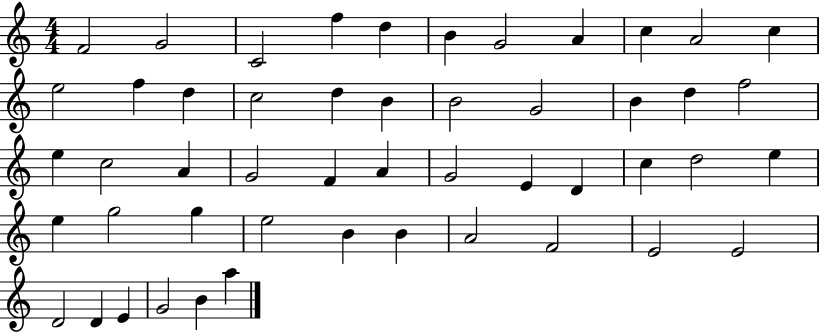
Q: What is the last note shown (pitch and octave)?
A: A5